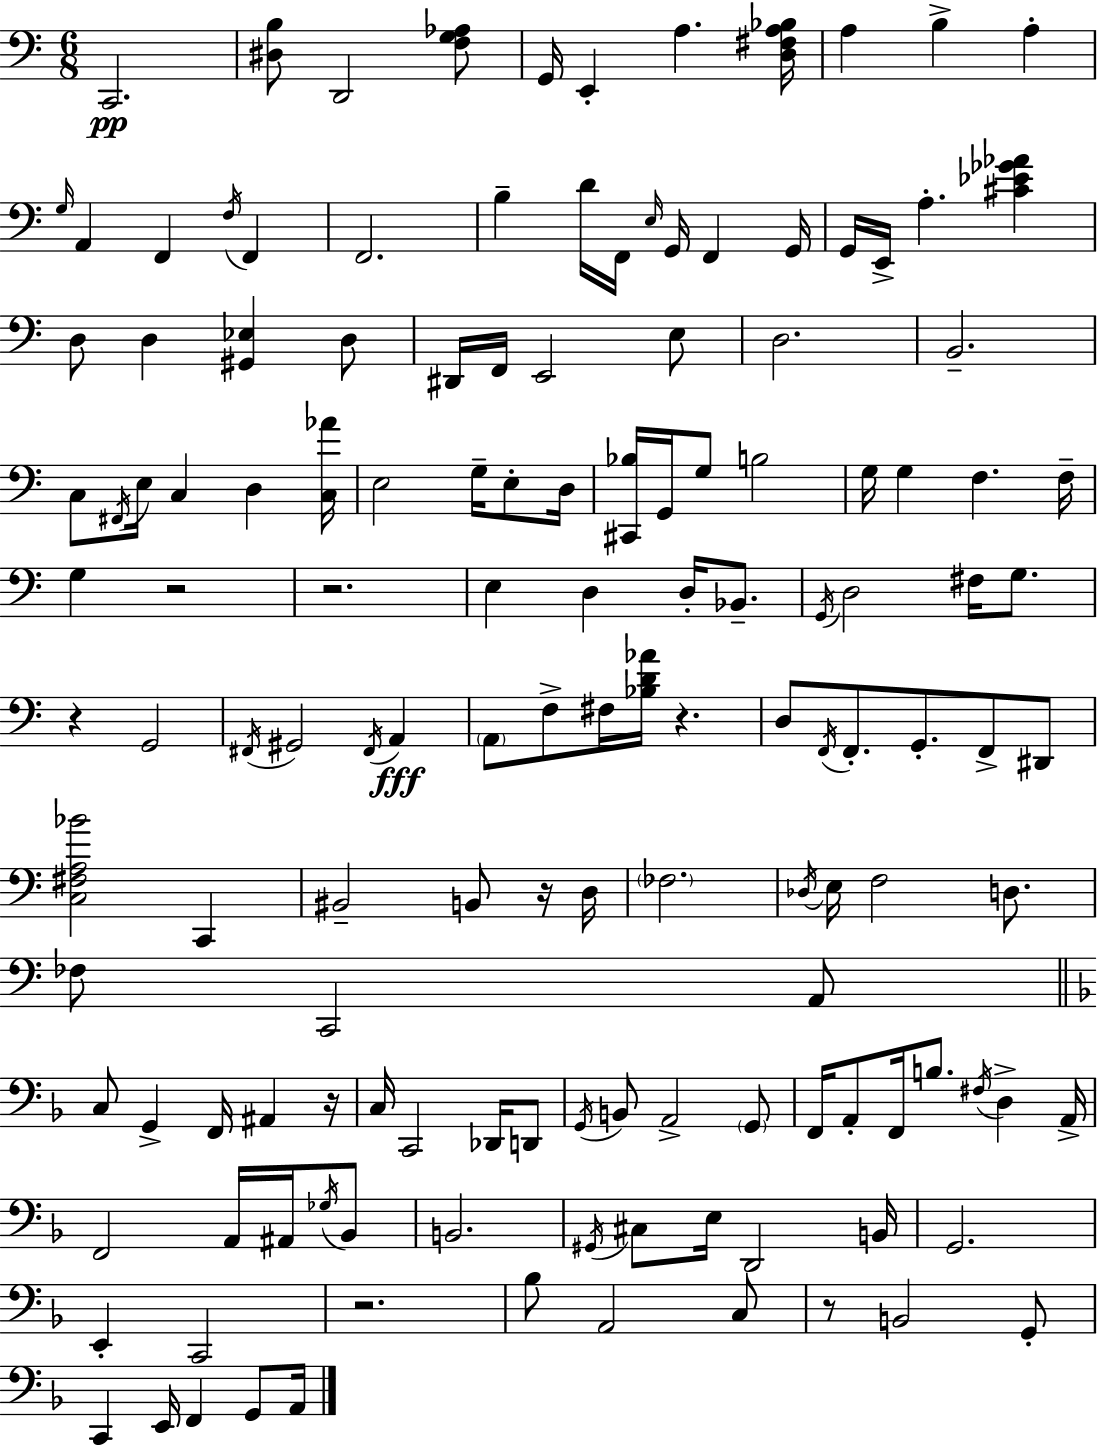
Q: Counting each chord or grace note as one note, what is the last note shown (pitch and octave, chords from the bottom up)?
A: A2